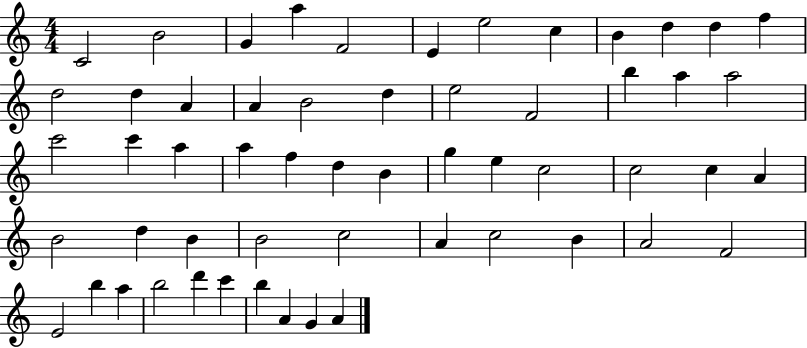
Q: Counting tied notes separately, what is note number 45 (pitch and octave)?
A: A4